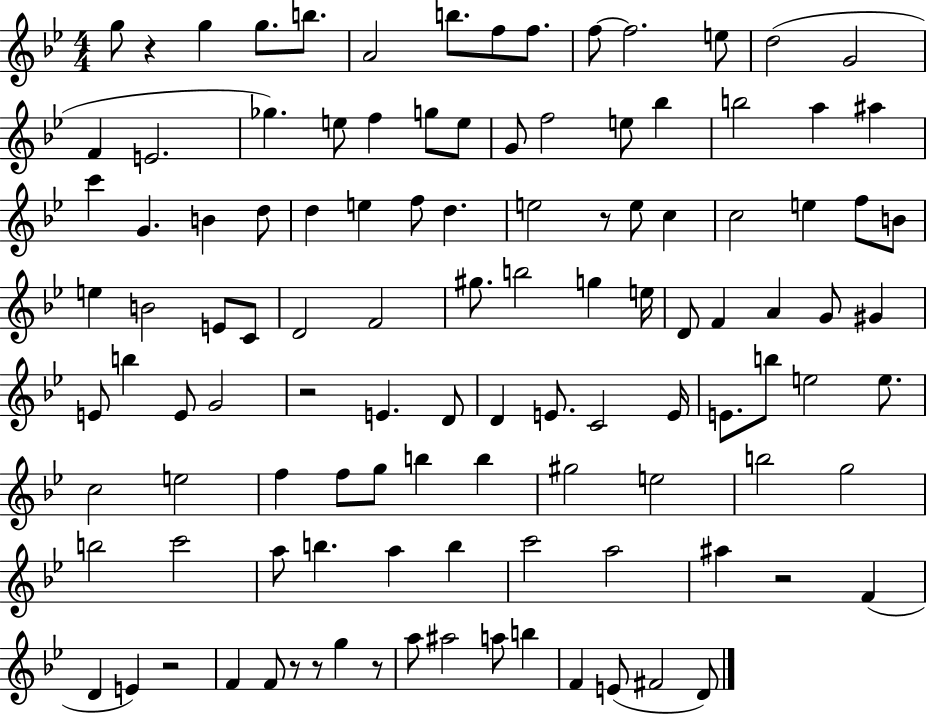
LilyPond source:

{
  \clef treble
  \numericTimeSignature
  \time 4/4
  \key bes \major
  g''8 r4 g''4 g''8. b''8. | a'2 b''8. f''8 f''8. | f''8~ f''2. e''8 | d''2( g'2 | \break f'4 e'2. | ges''4.) e''8 f''4 g''8 e''8 | g'8 f''2 e''8 bes''4 | b''2 a''4 ais''4 | \break c'''4 g'4. b'4 d''8 | d''4 e''4 f''8 d''4. | e''2 r8 e''8 c''4 | c''2 e''4 f''8 b'8 | \break e''4 b'2 e'8 c'8 | d'2 f'2 | gis''8. b''2 g''4 e''16 | d'8 f'4 a'4 g'8 gis'4 | \break e'8 b''4 e'8 g'2 | r2 e'4. d'8 | d'4 e'8. c'2 e'16 | e'8. b''8 e''2 e''8. | \break c''2 e''2 | f''4 f''8 g''8 b''4 b''4 | gis''2 e''2 | b''2 g''2 | \break b''2 c'''2 | a''8 b''4. a''4 b''4 | c'''2 a''2 | ais''4 r2 f'4( | \break d'4 e'4) r2 | f'4 f'8 r8 r8 g''4 r8 | a''8 ais''2 a''8 b''4 | f'4 e'8( fis'2 d'8) | \break \bar "|."
}